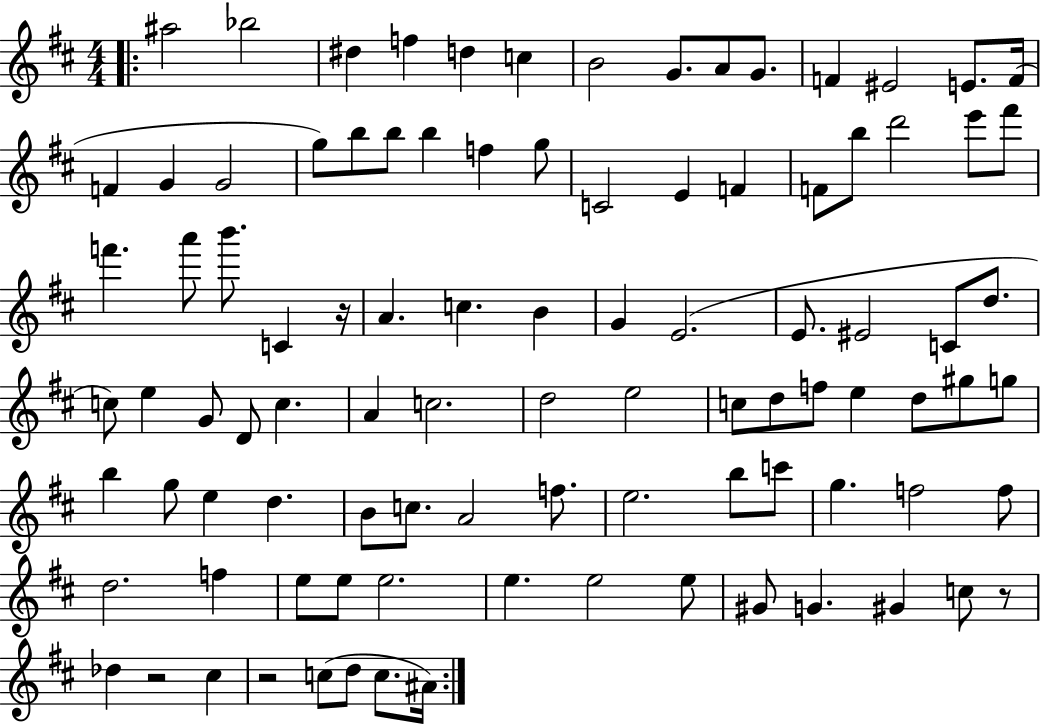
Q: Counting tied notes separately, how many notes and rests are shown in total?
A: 96